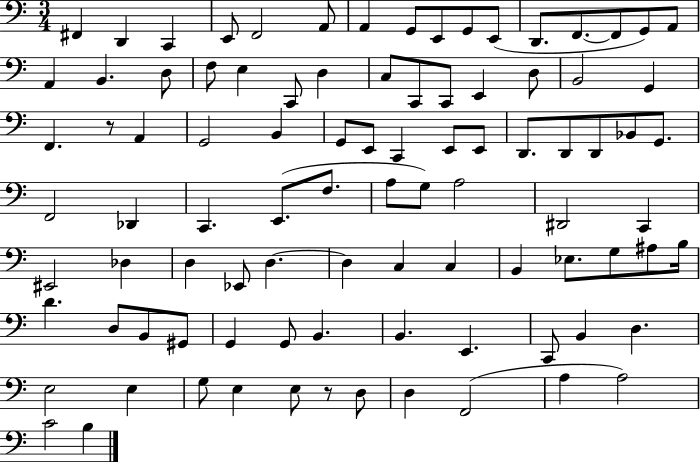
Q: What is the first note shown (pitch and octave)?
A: F#2